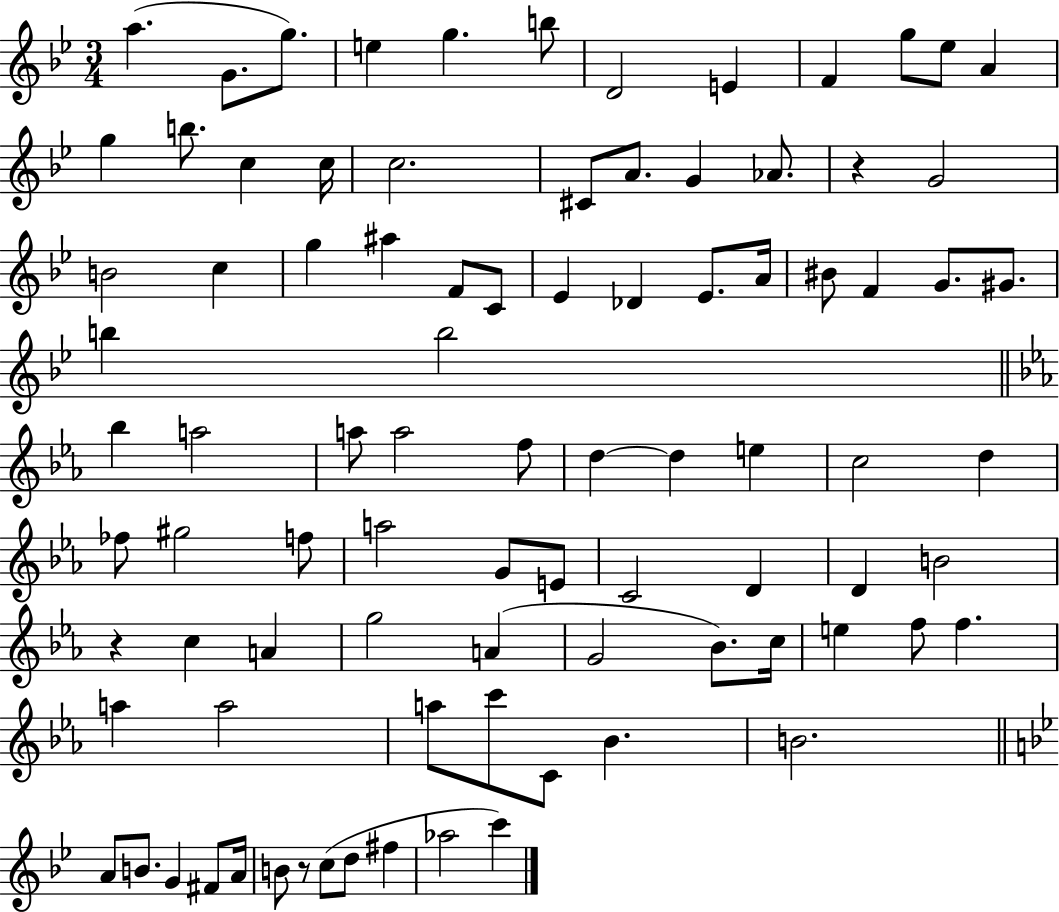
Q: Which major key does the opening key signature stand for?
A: Bb major